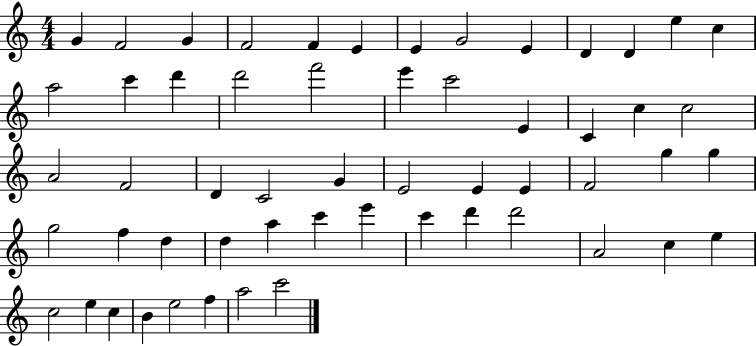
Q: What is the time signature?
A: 4/4